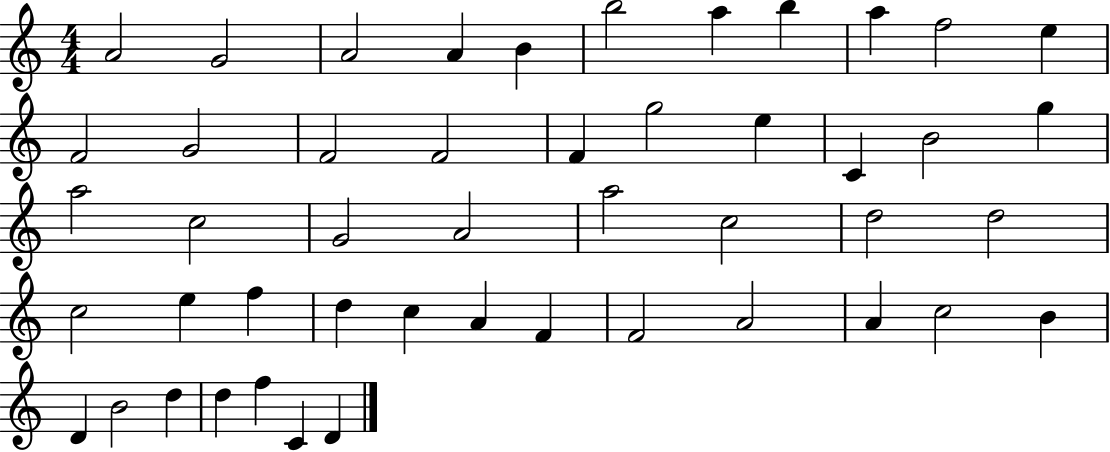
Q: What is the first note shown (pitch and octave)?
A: A4